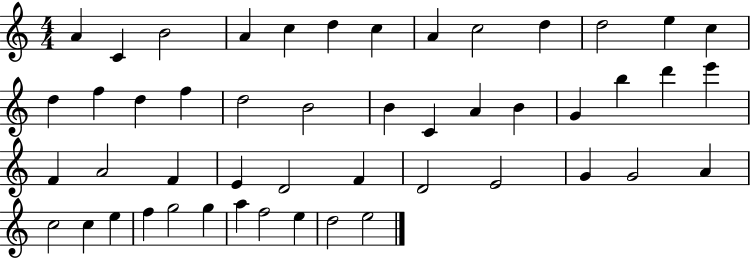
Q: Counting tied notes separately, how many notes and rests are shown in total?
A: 49